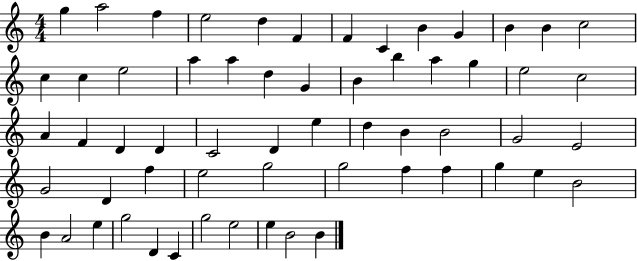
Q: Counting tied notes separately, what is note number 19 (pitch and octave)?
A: D5